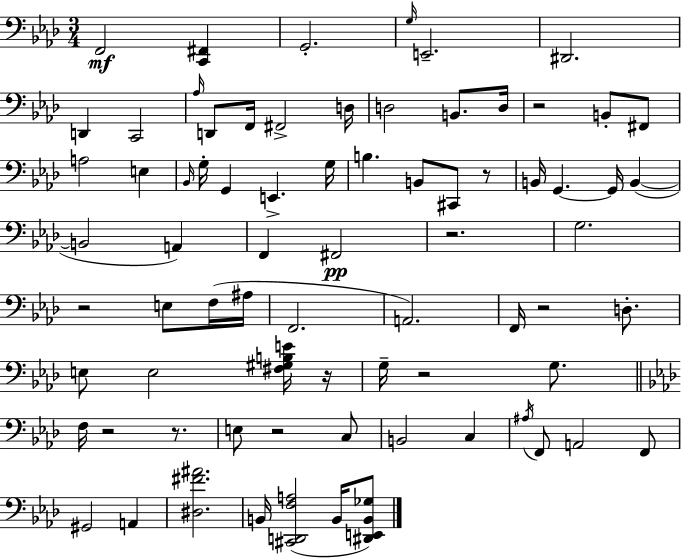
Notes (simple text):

F2/h [C2,F#2]/q G2/h. {G3/s} E2/h. D#2/h. D2/q C2/h {Ab3/s} D2/e F2/s F#2/h D3/s D3/h B2/e. D3/s R/h B2/e F#2/e A3/h E3/q {Bb2/s} G3/s G2/q E2/q. G3/s B3/q. B2/e C#2/e R/e B2/s G2/q. G2/s B2/q B2/h A2/q F2/q F#2/h R/h. G3/h. R/h E3/e F3/s A#3/s F2/h. A2/h. F2/s R/h D3/e. E3/e E3/h [F#3,G#3,B3,E4]/s R/s G3/s R/h G3/e. F3/s R/h R/e. E3/e R/h C3/e B2/h C3/q {A#3/s} F2/e A2/h F2/e G#2/h A2/q [D#3,F#4,A#4]/h. B2/s [C#2,D2,F3,A3]/h B2/s [D#2,E2,B2,Gb3]/e